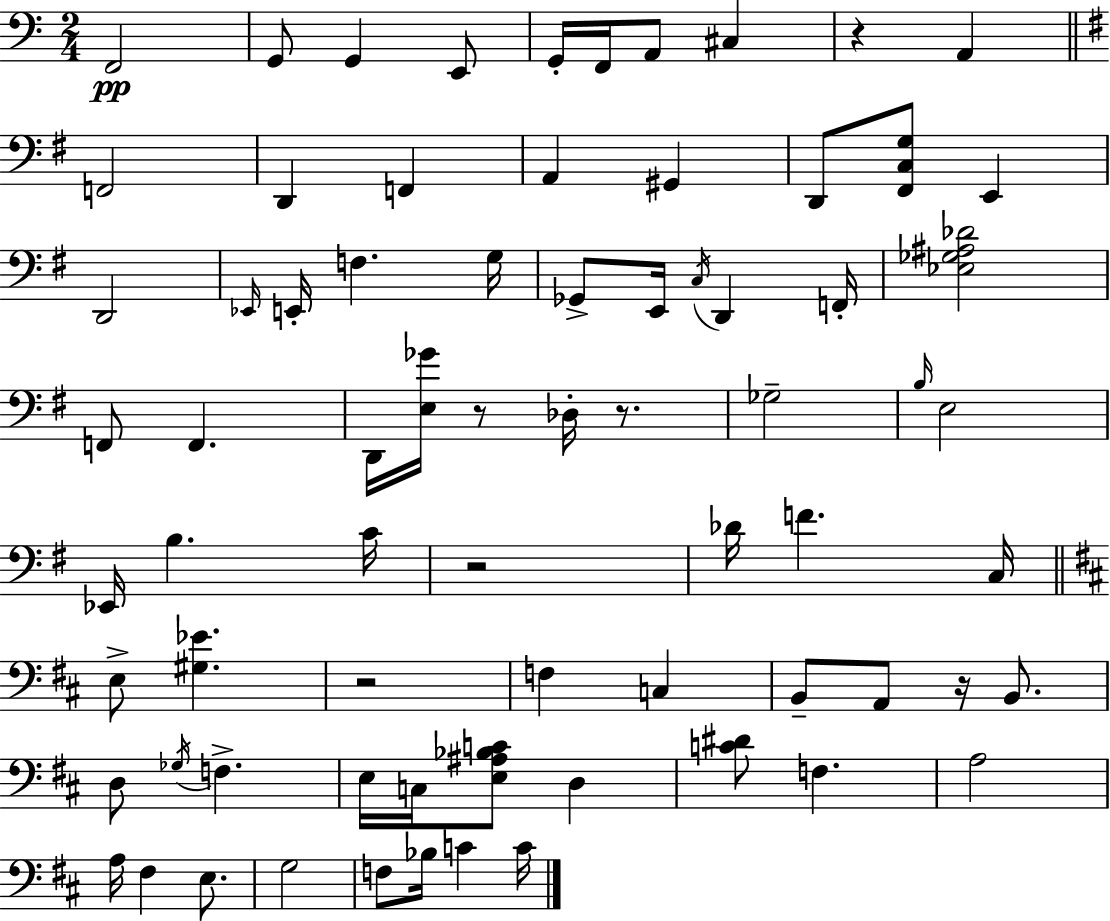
X:1
T:
M:2/4
L:1/8
K:Am clef=bass
!pp!F,,4 | G,, G,,2 E,, | .G,,/2 F,,/2 A,, ^C,2 | z2 A,,2 ||
K:G clef=bass
=F,,4 | D,,2 =F,,2 | A,,2 ^G,,2 | D,, [F,,C,G,] E,,2 |
D,,4 | {_E,,/2} .=E,,/2 =F,3 G,/2 | !accent!_G,, E,,/2 {/C,/2} D,,2 .=F,,/2 | [_E,_G,^A,_D]4 |
=F,, =F,,3 | D,,/2 [E,_G]/2 z ._D,/2 z3/2 | !tenuto!_G,4 | {B,/2} E,4 |
_E,,/2 B,3 C/2 | z4 | _D/2 =F3 C,/2 ||
K:D clef=bass
!accent!E, [^G,_E]3 | z4 | =F,2 =C,2 | !tenuto!B,, A,, z/2 B,,3/2 |
D, {/_G,/2} !accent!=F,3 | E,/2 =C,/2 [E,^A,_B,=C] D,2 | [=C^D] =F,3 | A,4 |
A,/2 F,2 E,3/2 | G,4 | =F, _B,/2 =C2 =C/2 |]